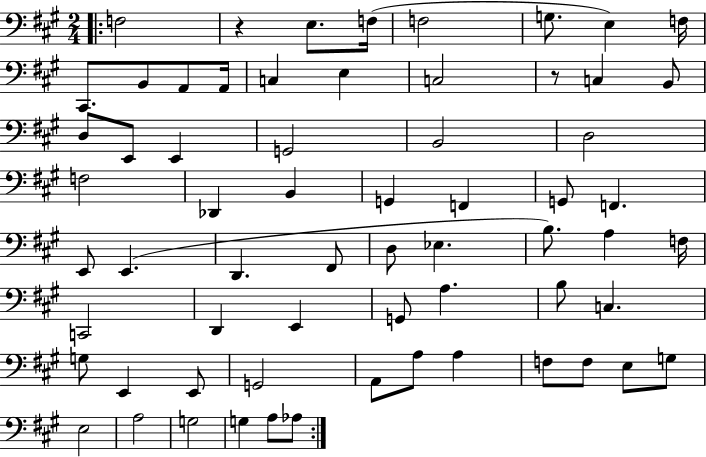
{
  \clef bass
  \numericTimeSignature
  \time 2/4
  \key a \major
  \repeat volta 2 { \bar ".|:" f2 | r4 e8. f16( | f2 | g8. e4) f16 | \break cis,8. b,8 a,8 a,16 | c4 e4 | c2 | r8 c4 b,8 | \break d8 e,8 e,4 | g,2 | b,2 | d2 | \break f2 | des,4 b,4 | g,4 f,4 | g,8 f,4. | \break e,8 e,4.( | d,4. fis,8 | d8 ees4. | b8.) a4 f16 | \break c,2 | d,4 e,4 | g,8 a4. | b8 c4. | \break g8 e,4 e,8 | g,2 | a,8 a8 a4 | f8 f8 e8 g8 | \break e2 | a2 | g2 | g4 a8 aes8 | \break }
}